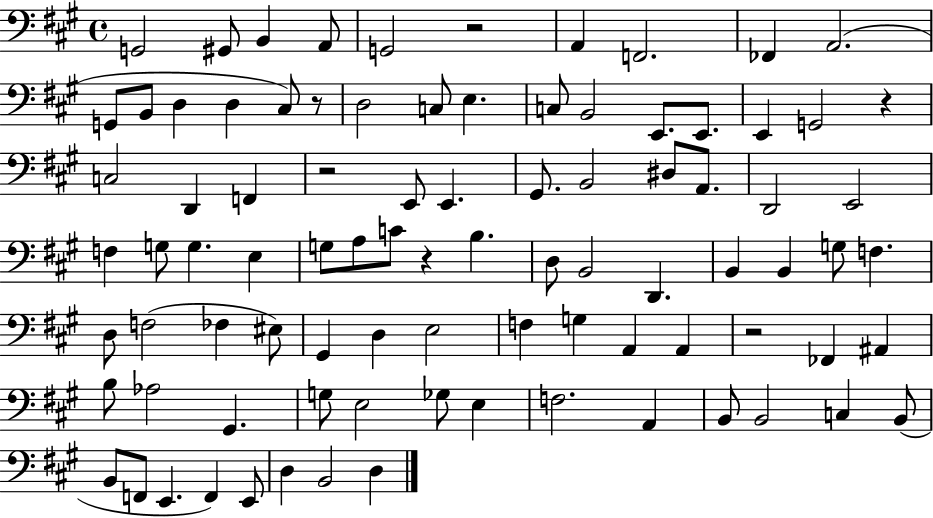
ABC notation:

X:1
T:
M:C
L:1/8
K:A clef=bass
=G,,4 ^G,, B,,2 A,, | =G,,4 z4 | A,,2 =F,,6 | _F,,2 (A,,6 |
=G,, B,, D,2 D,2 C,) z | D,4 =C, E,3 | =C, B,,4 E,,3/2 E,,3/2 | E,,2 =G,,4 z2 |
=C,4 D,,2 =F,,2 | z4 E,, E,,3 | G,,3/2 B,,4 ^D, A,,3/2 | D,,4 E,,4 |
=F,2 =G, =G,3 E,2 | =G, A, =C z2 B,3 | D, B,,4 D,,3 | B,,2 B,,2 =G, =F,3 |
D, (=F,4 _F,2 ^E,) | G,,2 D,2 E,4 | =F,2 =G,2 A,,2 A,,2 | z4 _F,,2 ^A,,2 |
B, _A,4 G,,3 | =G, E,4 _G, E,2 | =F,6 A,,2 | B,, B,,4 =C,2 (B,, |
B,, =F,, E,,3 =F,,2) E,, | D,2 B,,4 D,2 |]